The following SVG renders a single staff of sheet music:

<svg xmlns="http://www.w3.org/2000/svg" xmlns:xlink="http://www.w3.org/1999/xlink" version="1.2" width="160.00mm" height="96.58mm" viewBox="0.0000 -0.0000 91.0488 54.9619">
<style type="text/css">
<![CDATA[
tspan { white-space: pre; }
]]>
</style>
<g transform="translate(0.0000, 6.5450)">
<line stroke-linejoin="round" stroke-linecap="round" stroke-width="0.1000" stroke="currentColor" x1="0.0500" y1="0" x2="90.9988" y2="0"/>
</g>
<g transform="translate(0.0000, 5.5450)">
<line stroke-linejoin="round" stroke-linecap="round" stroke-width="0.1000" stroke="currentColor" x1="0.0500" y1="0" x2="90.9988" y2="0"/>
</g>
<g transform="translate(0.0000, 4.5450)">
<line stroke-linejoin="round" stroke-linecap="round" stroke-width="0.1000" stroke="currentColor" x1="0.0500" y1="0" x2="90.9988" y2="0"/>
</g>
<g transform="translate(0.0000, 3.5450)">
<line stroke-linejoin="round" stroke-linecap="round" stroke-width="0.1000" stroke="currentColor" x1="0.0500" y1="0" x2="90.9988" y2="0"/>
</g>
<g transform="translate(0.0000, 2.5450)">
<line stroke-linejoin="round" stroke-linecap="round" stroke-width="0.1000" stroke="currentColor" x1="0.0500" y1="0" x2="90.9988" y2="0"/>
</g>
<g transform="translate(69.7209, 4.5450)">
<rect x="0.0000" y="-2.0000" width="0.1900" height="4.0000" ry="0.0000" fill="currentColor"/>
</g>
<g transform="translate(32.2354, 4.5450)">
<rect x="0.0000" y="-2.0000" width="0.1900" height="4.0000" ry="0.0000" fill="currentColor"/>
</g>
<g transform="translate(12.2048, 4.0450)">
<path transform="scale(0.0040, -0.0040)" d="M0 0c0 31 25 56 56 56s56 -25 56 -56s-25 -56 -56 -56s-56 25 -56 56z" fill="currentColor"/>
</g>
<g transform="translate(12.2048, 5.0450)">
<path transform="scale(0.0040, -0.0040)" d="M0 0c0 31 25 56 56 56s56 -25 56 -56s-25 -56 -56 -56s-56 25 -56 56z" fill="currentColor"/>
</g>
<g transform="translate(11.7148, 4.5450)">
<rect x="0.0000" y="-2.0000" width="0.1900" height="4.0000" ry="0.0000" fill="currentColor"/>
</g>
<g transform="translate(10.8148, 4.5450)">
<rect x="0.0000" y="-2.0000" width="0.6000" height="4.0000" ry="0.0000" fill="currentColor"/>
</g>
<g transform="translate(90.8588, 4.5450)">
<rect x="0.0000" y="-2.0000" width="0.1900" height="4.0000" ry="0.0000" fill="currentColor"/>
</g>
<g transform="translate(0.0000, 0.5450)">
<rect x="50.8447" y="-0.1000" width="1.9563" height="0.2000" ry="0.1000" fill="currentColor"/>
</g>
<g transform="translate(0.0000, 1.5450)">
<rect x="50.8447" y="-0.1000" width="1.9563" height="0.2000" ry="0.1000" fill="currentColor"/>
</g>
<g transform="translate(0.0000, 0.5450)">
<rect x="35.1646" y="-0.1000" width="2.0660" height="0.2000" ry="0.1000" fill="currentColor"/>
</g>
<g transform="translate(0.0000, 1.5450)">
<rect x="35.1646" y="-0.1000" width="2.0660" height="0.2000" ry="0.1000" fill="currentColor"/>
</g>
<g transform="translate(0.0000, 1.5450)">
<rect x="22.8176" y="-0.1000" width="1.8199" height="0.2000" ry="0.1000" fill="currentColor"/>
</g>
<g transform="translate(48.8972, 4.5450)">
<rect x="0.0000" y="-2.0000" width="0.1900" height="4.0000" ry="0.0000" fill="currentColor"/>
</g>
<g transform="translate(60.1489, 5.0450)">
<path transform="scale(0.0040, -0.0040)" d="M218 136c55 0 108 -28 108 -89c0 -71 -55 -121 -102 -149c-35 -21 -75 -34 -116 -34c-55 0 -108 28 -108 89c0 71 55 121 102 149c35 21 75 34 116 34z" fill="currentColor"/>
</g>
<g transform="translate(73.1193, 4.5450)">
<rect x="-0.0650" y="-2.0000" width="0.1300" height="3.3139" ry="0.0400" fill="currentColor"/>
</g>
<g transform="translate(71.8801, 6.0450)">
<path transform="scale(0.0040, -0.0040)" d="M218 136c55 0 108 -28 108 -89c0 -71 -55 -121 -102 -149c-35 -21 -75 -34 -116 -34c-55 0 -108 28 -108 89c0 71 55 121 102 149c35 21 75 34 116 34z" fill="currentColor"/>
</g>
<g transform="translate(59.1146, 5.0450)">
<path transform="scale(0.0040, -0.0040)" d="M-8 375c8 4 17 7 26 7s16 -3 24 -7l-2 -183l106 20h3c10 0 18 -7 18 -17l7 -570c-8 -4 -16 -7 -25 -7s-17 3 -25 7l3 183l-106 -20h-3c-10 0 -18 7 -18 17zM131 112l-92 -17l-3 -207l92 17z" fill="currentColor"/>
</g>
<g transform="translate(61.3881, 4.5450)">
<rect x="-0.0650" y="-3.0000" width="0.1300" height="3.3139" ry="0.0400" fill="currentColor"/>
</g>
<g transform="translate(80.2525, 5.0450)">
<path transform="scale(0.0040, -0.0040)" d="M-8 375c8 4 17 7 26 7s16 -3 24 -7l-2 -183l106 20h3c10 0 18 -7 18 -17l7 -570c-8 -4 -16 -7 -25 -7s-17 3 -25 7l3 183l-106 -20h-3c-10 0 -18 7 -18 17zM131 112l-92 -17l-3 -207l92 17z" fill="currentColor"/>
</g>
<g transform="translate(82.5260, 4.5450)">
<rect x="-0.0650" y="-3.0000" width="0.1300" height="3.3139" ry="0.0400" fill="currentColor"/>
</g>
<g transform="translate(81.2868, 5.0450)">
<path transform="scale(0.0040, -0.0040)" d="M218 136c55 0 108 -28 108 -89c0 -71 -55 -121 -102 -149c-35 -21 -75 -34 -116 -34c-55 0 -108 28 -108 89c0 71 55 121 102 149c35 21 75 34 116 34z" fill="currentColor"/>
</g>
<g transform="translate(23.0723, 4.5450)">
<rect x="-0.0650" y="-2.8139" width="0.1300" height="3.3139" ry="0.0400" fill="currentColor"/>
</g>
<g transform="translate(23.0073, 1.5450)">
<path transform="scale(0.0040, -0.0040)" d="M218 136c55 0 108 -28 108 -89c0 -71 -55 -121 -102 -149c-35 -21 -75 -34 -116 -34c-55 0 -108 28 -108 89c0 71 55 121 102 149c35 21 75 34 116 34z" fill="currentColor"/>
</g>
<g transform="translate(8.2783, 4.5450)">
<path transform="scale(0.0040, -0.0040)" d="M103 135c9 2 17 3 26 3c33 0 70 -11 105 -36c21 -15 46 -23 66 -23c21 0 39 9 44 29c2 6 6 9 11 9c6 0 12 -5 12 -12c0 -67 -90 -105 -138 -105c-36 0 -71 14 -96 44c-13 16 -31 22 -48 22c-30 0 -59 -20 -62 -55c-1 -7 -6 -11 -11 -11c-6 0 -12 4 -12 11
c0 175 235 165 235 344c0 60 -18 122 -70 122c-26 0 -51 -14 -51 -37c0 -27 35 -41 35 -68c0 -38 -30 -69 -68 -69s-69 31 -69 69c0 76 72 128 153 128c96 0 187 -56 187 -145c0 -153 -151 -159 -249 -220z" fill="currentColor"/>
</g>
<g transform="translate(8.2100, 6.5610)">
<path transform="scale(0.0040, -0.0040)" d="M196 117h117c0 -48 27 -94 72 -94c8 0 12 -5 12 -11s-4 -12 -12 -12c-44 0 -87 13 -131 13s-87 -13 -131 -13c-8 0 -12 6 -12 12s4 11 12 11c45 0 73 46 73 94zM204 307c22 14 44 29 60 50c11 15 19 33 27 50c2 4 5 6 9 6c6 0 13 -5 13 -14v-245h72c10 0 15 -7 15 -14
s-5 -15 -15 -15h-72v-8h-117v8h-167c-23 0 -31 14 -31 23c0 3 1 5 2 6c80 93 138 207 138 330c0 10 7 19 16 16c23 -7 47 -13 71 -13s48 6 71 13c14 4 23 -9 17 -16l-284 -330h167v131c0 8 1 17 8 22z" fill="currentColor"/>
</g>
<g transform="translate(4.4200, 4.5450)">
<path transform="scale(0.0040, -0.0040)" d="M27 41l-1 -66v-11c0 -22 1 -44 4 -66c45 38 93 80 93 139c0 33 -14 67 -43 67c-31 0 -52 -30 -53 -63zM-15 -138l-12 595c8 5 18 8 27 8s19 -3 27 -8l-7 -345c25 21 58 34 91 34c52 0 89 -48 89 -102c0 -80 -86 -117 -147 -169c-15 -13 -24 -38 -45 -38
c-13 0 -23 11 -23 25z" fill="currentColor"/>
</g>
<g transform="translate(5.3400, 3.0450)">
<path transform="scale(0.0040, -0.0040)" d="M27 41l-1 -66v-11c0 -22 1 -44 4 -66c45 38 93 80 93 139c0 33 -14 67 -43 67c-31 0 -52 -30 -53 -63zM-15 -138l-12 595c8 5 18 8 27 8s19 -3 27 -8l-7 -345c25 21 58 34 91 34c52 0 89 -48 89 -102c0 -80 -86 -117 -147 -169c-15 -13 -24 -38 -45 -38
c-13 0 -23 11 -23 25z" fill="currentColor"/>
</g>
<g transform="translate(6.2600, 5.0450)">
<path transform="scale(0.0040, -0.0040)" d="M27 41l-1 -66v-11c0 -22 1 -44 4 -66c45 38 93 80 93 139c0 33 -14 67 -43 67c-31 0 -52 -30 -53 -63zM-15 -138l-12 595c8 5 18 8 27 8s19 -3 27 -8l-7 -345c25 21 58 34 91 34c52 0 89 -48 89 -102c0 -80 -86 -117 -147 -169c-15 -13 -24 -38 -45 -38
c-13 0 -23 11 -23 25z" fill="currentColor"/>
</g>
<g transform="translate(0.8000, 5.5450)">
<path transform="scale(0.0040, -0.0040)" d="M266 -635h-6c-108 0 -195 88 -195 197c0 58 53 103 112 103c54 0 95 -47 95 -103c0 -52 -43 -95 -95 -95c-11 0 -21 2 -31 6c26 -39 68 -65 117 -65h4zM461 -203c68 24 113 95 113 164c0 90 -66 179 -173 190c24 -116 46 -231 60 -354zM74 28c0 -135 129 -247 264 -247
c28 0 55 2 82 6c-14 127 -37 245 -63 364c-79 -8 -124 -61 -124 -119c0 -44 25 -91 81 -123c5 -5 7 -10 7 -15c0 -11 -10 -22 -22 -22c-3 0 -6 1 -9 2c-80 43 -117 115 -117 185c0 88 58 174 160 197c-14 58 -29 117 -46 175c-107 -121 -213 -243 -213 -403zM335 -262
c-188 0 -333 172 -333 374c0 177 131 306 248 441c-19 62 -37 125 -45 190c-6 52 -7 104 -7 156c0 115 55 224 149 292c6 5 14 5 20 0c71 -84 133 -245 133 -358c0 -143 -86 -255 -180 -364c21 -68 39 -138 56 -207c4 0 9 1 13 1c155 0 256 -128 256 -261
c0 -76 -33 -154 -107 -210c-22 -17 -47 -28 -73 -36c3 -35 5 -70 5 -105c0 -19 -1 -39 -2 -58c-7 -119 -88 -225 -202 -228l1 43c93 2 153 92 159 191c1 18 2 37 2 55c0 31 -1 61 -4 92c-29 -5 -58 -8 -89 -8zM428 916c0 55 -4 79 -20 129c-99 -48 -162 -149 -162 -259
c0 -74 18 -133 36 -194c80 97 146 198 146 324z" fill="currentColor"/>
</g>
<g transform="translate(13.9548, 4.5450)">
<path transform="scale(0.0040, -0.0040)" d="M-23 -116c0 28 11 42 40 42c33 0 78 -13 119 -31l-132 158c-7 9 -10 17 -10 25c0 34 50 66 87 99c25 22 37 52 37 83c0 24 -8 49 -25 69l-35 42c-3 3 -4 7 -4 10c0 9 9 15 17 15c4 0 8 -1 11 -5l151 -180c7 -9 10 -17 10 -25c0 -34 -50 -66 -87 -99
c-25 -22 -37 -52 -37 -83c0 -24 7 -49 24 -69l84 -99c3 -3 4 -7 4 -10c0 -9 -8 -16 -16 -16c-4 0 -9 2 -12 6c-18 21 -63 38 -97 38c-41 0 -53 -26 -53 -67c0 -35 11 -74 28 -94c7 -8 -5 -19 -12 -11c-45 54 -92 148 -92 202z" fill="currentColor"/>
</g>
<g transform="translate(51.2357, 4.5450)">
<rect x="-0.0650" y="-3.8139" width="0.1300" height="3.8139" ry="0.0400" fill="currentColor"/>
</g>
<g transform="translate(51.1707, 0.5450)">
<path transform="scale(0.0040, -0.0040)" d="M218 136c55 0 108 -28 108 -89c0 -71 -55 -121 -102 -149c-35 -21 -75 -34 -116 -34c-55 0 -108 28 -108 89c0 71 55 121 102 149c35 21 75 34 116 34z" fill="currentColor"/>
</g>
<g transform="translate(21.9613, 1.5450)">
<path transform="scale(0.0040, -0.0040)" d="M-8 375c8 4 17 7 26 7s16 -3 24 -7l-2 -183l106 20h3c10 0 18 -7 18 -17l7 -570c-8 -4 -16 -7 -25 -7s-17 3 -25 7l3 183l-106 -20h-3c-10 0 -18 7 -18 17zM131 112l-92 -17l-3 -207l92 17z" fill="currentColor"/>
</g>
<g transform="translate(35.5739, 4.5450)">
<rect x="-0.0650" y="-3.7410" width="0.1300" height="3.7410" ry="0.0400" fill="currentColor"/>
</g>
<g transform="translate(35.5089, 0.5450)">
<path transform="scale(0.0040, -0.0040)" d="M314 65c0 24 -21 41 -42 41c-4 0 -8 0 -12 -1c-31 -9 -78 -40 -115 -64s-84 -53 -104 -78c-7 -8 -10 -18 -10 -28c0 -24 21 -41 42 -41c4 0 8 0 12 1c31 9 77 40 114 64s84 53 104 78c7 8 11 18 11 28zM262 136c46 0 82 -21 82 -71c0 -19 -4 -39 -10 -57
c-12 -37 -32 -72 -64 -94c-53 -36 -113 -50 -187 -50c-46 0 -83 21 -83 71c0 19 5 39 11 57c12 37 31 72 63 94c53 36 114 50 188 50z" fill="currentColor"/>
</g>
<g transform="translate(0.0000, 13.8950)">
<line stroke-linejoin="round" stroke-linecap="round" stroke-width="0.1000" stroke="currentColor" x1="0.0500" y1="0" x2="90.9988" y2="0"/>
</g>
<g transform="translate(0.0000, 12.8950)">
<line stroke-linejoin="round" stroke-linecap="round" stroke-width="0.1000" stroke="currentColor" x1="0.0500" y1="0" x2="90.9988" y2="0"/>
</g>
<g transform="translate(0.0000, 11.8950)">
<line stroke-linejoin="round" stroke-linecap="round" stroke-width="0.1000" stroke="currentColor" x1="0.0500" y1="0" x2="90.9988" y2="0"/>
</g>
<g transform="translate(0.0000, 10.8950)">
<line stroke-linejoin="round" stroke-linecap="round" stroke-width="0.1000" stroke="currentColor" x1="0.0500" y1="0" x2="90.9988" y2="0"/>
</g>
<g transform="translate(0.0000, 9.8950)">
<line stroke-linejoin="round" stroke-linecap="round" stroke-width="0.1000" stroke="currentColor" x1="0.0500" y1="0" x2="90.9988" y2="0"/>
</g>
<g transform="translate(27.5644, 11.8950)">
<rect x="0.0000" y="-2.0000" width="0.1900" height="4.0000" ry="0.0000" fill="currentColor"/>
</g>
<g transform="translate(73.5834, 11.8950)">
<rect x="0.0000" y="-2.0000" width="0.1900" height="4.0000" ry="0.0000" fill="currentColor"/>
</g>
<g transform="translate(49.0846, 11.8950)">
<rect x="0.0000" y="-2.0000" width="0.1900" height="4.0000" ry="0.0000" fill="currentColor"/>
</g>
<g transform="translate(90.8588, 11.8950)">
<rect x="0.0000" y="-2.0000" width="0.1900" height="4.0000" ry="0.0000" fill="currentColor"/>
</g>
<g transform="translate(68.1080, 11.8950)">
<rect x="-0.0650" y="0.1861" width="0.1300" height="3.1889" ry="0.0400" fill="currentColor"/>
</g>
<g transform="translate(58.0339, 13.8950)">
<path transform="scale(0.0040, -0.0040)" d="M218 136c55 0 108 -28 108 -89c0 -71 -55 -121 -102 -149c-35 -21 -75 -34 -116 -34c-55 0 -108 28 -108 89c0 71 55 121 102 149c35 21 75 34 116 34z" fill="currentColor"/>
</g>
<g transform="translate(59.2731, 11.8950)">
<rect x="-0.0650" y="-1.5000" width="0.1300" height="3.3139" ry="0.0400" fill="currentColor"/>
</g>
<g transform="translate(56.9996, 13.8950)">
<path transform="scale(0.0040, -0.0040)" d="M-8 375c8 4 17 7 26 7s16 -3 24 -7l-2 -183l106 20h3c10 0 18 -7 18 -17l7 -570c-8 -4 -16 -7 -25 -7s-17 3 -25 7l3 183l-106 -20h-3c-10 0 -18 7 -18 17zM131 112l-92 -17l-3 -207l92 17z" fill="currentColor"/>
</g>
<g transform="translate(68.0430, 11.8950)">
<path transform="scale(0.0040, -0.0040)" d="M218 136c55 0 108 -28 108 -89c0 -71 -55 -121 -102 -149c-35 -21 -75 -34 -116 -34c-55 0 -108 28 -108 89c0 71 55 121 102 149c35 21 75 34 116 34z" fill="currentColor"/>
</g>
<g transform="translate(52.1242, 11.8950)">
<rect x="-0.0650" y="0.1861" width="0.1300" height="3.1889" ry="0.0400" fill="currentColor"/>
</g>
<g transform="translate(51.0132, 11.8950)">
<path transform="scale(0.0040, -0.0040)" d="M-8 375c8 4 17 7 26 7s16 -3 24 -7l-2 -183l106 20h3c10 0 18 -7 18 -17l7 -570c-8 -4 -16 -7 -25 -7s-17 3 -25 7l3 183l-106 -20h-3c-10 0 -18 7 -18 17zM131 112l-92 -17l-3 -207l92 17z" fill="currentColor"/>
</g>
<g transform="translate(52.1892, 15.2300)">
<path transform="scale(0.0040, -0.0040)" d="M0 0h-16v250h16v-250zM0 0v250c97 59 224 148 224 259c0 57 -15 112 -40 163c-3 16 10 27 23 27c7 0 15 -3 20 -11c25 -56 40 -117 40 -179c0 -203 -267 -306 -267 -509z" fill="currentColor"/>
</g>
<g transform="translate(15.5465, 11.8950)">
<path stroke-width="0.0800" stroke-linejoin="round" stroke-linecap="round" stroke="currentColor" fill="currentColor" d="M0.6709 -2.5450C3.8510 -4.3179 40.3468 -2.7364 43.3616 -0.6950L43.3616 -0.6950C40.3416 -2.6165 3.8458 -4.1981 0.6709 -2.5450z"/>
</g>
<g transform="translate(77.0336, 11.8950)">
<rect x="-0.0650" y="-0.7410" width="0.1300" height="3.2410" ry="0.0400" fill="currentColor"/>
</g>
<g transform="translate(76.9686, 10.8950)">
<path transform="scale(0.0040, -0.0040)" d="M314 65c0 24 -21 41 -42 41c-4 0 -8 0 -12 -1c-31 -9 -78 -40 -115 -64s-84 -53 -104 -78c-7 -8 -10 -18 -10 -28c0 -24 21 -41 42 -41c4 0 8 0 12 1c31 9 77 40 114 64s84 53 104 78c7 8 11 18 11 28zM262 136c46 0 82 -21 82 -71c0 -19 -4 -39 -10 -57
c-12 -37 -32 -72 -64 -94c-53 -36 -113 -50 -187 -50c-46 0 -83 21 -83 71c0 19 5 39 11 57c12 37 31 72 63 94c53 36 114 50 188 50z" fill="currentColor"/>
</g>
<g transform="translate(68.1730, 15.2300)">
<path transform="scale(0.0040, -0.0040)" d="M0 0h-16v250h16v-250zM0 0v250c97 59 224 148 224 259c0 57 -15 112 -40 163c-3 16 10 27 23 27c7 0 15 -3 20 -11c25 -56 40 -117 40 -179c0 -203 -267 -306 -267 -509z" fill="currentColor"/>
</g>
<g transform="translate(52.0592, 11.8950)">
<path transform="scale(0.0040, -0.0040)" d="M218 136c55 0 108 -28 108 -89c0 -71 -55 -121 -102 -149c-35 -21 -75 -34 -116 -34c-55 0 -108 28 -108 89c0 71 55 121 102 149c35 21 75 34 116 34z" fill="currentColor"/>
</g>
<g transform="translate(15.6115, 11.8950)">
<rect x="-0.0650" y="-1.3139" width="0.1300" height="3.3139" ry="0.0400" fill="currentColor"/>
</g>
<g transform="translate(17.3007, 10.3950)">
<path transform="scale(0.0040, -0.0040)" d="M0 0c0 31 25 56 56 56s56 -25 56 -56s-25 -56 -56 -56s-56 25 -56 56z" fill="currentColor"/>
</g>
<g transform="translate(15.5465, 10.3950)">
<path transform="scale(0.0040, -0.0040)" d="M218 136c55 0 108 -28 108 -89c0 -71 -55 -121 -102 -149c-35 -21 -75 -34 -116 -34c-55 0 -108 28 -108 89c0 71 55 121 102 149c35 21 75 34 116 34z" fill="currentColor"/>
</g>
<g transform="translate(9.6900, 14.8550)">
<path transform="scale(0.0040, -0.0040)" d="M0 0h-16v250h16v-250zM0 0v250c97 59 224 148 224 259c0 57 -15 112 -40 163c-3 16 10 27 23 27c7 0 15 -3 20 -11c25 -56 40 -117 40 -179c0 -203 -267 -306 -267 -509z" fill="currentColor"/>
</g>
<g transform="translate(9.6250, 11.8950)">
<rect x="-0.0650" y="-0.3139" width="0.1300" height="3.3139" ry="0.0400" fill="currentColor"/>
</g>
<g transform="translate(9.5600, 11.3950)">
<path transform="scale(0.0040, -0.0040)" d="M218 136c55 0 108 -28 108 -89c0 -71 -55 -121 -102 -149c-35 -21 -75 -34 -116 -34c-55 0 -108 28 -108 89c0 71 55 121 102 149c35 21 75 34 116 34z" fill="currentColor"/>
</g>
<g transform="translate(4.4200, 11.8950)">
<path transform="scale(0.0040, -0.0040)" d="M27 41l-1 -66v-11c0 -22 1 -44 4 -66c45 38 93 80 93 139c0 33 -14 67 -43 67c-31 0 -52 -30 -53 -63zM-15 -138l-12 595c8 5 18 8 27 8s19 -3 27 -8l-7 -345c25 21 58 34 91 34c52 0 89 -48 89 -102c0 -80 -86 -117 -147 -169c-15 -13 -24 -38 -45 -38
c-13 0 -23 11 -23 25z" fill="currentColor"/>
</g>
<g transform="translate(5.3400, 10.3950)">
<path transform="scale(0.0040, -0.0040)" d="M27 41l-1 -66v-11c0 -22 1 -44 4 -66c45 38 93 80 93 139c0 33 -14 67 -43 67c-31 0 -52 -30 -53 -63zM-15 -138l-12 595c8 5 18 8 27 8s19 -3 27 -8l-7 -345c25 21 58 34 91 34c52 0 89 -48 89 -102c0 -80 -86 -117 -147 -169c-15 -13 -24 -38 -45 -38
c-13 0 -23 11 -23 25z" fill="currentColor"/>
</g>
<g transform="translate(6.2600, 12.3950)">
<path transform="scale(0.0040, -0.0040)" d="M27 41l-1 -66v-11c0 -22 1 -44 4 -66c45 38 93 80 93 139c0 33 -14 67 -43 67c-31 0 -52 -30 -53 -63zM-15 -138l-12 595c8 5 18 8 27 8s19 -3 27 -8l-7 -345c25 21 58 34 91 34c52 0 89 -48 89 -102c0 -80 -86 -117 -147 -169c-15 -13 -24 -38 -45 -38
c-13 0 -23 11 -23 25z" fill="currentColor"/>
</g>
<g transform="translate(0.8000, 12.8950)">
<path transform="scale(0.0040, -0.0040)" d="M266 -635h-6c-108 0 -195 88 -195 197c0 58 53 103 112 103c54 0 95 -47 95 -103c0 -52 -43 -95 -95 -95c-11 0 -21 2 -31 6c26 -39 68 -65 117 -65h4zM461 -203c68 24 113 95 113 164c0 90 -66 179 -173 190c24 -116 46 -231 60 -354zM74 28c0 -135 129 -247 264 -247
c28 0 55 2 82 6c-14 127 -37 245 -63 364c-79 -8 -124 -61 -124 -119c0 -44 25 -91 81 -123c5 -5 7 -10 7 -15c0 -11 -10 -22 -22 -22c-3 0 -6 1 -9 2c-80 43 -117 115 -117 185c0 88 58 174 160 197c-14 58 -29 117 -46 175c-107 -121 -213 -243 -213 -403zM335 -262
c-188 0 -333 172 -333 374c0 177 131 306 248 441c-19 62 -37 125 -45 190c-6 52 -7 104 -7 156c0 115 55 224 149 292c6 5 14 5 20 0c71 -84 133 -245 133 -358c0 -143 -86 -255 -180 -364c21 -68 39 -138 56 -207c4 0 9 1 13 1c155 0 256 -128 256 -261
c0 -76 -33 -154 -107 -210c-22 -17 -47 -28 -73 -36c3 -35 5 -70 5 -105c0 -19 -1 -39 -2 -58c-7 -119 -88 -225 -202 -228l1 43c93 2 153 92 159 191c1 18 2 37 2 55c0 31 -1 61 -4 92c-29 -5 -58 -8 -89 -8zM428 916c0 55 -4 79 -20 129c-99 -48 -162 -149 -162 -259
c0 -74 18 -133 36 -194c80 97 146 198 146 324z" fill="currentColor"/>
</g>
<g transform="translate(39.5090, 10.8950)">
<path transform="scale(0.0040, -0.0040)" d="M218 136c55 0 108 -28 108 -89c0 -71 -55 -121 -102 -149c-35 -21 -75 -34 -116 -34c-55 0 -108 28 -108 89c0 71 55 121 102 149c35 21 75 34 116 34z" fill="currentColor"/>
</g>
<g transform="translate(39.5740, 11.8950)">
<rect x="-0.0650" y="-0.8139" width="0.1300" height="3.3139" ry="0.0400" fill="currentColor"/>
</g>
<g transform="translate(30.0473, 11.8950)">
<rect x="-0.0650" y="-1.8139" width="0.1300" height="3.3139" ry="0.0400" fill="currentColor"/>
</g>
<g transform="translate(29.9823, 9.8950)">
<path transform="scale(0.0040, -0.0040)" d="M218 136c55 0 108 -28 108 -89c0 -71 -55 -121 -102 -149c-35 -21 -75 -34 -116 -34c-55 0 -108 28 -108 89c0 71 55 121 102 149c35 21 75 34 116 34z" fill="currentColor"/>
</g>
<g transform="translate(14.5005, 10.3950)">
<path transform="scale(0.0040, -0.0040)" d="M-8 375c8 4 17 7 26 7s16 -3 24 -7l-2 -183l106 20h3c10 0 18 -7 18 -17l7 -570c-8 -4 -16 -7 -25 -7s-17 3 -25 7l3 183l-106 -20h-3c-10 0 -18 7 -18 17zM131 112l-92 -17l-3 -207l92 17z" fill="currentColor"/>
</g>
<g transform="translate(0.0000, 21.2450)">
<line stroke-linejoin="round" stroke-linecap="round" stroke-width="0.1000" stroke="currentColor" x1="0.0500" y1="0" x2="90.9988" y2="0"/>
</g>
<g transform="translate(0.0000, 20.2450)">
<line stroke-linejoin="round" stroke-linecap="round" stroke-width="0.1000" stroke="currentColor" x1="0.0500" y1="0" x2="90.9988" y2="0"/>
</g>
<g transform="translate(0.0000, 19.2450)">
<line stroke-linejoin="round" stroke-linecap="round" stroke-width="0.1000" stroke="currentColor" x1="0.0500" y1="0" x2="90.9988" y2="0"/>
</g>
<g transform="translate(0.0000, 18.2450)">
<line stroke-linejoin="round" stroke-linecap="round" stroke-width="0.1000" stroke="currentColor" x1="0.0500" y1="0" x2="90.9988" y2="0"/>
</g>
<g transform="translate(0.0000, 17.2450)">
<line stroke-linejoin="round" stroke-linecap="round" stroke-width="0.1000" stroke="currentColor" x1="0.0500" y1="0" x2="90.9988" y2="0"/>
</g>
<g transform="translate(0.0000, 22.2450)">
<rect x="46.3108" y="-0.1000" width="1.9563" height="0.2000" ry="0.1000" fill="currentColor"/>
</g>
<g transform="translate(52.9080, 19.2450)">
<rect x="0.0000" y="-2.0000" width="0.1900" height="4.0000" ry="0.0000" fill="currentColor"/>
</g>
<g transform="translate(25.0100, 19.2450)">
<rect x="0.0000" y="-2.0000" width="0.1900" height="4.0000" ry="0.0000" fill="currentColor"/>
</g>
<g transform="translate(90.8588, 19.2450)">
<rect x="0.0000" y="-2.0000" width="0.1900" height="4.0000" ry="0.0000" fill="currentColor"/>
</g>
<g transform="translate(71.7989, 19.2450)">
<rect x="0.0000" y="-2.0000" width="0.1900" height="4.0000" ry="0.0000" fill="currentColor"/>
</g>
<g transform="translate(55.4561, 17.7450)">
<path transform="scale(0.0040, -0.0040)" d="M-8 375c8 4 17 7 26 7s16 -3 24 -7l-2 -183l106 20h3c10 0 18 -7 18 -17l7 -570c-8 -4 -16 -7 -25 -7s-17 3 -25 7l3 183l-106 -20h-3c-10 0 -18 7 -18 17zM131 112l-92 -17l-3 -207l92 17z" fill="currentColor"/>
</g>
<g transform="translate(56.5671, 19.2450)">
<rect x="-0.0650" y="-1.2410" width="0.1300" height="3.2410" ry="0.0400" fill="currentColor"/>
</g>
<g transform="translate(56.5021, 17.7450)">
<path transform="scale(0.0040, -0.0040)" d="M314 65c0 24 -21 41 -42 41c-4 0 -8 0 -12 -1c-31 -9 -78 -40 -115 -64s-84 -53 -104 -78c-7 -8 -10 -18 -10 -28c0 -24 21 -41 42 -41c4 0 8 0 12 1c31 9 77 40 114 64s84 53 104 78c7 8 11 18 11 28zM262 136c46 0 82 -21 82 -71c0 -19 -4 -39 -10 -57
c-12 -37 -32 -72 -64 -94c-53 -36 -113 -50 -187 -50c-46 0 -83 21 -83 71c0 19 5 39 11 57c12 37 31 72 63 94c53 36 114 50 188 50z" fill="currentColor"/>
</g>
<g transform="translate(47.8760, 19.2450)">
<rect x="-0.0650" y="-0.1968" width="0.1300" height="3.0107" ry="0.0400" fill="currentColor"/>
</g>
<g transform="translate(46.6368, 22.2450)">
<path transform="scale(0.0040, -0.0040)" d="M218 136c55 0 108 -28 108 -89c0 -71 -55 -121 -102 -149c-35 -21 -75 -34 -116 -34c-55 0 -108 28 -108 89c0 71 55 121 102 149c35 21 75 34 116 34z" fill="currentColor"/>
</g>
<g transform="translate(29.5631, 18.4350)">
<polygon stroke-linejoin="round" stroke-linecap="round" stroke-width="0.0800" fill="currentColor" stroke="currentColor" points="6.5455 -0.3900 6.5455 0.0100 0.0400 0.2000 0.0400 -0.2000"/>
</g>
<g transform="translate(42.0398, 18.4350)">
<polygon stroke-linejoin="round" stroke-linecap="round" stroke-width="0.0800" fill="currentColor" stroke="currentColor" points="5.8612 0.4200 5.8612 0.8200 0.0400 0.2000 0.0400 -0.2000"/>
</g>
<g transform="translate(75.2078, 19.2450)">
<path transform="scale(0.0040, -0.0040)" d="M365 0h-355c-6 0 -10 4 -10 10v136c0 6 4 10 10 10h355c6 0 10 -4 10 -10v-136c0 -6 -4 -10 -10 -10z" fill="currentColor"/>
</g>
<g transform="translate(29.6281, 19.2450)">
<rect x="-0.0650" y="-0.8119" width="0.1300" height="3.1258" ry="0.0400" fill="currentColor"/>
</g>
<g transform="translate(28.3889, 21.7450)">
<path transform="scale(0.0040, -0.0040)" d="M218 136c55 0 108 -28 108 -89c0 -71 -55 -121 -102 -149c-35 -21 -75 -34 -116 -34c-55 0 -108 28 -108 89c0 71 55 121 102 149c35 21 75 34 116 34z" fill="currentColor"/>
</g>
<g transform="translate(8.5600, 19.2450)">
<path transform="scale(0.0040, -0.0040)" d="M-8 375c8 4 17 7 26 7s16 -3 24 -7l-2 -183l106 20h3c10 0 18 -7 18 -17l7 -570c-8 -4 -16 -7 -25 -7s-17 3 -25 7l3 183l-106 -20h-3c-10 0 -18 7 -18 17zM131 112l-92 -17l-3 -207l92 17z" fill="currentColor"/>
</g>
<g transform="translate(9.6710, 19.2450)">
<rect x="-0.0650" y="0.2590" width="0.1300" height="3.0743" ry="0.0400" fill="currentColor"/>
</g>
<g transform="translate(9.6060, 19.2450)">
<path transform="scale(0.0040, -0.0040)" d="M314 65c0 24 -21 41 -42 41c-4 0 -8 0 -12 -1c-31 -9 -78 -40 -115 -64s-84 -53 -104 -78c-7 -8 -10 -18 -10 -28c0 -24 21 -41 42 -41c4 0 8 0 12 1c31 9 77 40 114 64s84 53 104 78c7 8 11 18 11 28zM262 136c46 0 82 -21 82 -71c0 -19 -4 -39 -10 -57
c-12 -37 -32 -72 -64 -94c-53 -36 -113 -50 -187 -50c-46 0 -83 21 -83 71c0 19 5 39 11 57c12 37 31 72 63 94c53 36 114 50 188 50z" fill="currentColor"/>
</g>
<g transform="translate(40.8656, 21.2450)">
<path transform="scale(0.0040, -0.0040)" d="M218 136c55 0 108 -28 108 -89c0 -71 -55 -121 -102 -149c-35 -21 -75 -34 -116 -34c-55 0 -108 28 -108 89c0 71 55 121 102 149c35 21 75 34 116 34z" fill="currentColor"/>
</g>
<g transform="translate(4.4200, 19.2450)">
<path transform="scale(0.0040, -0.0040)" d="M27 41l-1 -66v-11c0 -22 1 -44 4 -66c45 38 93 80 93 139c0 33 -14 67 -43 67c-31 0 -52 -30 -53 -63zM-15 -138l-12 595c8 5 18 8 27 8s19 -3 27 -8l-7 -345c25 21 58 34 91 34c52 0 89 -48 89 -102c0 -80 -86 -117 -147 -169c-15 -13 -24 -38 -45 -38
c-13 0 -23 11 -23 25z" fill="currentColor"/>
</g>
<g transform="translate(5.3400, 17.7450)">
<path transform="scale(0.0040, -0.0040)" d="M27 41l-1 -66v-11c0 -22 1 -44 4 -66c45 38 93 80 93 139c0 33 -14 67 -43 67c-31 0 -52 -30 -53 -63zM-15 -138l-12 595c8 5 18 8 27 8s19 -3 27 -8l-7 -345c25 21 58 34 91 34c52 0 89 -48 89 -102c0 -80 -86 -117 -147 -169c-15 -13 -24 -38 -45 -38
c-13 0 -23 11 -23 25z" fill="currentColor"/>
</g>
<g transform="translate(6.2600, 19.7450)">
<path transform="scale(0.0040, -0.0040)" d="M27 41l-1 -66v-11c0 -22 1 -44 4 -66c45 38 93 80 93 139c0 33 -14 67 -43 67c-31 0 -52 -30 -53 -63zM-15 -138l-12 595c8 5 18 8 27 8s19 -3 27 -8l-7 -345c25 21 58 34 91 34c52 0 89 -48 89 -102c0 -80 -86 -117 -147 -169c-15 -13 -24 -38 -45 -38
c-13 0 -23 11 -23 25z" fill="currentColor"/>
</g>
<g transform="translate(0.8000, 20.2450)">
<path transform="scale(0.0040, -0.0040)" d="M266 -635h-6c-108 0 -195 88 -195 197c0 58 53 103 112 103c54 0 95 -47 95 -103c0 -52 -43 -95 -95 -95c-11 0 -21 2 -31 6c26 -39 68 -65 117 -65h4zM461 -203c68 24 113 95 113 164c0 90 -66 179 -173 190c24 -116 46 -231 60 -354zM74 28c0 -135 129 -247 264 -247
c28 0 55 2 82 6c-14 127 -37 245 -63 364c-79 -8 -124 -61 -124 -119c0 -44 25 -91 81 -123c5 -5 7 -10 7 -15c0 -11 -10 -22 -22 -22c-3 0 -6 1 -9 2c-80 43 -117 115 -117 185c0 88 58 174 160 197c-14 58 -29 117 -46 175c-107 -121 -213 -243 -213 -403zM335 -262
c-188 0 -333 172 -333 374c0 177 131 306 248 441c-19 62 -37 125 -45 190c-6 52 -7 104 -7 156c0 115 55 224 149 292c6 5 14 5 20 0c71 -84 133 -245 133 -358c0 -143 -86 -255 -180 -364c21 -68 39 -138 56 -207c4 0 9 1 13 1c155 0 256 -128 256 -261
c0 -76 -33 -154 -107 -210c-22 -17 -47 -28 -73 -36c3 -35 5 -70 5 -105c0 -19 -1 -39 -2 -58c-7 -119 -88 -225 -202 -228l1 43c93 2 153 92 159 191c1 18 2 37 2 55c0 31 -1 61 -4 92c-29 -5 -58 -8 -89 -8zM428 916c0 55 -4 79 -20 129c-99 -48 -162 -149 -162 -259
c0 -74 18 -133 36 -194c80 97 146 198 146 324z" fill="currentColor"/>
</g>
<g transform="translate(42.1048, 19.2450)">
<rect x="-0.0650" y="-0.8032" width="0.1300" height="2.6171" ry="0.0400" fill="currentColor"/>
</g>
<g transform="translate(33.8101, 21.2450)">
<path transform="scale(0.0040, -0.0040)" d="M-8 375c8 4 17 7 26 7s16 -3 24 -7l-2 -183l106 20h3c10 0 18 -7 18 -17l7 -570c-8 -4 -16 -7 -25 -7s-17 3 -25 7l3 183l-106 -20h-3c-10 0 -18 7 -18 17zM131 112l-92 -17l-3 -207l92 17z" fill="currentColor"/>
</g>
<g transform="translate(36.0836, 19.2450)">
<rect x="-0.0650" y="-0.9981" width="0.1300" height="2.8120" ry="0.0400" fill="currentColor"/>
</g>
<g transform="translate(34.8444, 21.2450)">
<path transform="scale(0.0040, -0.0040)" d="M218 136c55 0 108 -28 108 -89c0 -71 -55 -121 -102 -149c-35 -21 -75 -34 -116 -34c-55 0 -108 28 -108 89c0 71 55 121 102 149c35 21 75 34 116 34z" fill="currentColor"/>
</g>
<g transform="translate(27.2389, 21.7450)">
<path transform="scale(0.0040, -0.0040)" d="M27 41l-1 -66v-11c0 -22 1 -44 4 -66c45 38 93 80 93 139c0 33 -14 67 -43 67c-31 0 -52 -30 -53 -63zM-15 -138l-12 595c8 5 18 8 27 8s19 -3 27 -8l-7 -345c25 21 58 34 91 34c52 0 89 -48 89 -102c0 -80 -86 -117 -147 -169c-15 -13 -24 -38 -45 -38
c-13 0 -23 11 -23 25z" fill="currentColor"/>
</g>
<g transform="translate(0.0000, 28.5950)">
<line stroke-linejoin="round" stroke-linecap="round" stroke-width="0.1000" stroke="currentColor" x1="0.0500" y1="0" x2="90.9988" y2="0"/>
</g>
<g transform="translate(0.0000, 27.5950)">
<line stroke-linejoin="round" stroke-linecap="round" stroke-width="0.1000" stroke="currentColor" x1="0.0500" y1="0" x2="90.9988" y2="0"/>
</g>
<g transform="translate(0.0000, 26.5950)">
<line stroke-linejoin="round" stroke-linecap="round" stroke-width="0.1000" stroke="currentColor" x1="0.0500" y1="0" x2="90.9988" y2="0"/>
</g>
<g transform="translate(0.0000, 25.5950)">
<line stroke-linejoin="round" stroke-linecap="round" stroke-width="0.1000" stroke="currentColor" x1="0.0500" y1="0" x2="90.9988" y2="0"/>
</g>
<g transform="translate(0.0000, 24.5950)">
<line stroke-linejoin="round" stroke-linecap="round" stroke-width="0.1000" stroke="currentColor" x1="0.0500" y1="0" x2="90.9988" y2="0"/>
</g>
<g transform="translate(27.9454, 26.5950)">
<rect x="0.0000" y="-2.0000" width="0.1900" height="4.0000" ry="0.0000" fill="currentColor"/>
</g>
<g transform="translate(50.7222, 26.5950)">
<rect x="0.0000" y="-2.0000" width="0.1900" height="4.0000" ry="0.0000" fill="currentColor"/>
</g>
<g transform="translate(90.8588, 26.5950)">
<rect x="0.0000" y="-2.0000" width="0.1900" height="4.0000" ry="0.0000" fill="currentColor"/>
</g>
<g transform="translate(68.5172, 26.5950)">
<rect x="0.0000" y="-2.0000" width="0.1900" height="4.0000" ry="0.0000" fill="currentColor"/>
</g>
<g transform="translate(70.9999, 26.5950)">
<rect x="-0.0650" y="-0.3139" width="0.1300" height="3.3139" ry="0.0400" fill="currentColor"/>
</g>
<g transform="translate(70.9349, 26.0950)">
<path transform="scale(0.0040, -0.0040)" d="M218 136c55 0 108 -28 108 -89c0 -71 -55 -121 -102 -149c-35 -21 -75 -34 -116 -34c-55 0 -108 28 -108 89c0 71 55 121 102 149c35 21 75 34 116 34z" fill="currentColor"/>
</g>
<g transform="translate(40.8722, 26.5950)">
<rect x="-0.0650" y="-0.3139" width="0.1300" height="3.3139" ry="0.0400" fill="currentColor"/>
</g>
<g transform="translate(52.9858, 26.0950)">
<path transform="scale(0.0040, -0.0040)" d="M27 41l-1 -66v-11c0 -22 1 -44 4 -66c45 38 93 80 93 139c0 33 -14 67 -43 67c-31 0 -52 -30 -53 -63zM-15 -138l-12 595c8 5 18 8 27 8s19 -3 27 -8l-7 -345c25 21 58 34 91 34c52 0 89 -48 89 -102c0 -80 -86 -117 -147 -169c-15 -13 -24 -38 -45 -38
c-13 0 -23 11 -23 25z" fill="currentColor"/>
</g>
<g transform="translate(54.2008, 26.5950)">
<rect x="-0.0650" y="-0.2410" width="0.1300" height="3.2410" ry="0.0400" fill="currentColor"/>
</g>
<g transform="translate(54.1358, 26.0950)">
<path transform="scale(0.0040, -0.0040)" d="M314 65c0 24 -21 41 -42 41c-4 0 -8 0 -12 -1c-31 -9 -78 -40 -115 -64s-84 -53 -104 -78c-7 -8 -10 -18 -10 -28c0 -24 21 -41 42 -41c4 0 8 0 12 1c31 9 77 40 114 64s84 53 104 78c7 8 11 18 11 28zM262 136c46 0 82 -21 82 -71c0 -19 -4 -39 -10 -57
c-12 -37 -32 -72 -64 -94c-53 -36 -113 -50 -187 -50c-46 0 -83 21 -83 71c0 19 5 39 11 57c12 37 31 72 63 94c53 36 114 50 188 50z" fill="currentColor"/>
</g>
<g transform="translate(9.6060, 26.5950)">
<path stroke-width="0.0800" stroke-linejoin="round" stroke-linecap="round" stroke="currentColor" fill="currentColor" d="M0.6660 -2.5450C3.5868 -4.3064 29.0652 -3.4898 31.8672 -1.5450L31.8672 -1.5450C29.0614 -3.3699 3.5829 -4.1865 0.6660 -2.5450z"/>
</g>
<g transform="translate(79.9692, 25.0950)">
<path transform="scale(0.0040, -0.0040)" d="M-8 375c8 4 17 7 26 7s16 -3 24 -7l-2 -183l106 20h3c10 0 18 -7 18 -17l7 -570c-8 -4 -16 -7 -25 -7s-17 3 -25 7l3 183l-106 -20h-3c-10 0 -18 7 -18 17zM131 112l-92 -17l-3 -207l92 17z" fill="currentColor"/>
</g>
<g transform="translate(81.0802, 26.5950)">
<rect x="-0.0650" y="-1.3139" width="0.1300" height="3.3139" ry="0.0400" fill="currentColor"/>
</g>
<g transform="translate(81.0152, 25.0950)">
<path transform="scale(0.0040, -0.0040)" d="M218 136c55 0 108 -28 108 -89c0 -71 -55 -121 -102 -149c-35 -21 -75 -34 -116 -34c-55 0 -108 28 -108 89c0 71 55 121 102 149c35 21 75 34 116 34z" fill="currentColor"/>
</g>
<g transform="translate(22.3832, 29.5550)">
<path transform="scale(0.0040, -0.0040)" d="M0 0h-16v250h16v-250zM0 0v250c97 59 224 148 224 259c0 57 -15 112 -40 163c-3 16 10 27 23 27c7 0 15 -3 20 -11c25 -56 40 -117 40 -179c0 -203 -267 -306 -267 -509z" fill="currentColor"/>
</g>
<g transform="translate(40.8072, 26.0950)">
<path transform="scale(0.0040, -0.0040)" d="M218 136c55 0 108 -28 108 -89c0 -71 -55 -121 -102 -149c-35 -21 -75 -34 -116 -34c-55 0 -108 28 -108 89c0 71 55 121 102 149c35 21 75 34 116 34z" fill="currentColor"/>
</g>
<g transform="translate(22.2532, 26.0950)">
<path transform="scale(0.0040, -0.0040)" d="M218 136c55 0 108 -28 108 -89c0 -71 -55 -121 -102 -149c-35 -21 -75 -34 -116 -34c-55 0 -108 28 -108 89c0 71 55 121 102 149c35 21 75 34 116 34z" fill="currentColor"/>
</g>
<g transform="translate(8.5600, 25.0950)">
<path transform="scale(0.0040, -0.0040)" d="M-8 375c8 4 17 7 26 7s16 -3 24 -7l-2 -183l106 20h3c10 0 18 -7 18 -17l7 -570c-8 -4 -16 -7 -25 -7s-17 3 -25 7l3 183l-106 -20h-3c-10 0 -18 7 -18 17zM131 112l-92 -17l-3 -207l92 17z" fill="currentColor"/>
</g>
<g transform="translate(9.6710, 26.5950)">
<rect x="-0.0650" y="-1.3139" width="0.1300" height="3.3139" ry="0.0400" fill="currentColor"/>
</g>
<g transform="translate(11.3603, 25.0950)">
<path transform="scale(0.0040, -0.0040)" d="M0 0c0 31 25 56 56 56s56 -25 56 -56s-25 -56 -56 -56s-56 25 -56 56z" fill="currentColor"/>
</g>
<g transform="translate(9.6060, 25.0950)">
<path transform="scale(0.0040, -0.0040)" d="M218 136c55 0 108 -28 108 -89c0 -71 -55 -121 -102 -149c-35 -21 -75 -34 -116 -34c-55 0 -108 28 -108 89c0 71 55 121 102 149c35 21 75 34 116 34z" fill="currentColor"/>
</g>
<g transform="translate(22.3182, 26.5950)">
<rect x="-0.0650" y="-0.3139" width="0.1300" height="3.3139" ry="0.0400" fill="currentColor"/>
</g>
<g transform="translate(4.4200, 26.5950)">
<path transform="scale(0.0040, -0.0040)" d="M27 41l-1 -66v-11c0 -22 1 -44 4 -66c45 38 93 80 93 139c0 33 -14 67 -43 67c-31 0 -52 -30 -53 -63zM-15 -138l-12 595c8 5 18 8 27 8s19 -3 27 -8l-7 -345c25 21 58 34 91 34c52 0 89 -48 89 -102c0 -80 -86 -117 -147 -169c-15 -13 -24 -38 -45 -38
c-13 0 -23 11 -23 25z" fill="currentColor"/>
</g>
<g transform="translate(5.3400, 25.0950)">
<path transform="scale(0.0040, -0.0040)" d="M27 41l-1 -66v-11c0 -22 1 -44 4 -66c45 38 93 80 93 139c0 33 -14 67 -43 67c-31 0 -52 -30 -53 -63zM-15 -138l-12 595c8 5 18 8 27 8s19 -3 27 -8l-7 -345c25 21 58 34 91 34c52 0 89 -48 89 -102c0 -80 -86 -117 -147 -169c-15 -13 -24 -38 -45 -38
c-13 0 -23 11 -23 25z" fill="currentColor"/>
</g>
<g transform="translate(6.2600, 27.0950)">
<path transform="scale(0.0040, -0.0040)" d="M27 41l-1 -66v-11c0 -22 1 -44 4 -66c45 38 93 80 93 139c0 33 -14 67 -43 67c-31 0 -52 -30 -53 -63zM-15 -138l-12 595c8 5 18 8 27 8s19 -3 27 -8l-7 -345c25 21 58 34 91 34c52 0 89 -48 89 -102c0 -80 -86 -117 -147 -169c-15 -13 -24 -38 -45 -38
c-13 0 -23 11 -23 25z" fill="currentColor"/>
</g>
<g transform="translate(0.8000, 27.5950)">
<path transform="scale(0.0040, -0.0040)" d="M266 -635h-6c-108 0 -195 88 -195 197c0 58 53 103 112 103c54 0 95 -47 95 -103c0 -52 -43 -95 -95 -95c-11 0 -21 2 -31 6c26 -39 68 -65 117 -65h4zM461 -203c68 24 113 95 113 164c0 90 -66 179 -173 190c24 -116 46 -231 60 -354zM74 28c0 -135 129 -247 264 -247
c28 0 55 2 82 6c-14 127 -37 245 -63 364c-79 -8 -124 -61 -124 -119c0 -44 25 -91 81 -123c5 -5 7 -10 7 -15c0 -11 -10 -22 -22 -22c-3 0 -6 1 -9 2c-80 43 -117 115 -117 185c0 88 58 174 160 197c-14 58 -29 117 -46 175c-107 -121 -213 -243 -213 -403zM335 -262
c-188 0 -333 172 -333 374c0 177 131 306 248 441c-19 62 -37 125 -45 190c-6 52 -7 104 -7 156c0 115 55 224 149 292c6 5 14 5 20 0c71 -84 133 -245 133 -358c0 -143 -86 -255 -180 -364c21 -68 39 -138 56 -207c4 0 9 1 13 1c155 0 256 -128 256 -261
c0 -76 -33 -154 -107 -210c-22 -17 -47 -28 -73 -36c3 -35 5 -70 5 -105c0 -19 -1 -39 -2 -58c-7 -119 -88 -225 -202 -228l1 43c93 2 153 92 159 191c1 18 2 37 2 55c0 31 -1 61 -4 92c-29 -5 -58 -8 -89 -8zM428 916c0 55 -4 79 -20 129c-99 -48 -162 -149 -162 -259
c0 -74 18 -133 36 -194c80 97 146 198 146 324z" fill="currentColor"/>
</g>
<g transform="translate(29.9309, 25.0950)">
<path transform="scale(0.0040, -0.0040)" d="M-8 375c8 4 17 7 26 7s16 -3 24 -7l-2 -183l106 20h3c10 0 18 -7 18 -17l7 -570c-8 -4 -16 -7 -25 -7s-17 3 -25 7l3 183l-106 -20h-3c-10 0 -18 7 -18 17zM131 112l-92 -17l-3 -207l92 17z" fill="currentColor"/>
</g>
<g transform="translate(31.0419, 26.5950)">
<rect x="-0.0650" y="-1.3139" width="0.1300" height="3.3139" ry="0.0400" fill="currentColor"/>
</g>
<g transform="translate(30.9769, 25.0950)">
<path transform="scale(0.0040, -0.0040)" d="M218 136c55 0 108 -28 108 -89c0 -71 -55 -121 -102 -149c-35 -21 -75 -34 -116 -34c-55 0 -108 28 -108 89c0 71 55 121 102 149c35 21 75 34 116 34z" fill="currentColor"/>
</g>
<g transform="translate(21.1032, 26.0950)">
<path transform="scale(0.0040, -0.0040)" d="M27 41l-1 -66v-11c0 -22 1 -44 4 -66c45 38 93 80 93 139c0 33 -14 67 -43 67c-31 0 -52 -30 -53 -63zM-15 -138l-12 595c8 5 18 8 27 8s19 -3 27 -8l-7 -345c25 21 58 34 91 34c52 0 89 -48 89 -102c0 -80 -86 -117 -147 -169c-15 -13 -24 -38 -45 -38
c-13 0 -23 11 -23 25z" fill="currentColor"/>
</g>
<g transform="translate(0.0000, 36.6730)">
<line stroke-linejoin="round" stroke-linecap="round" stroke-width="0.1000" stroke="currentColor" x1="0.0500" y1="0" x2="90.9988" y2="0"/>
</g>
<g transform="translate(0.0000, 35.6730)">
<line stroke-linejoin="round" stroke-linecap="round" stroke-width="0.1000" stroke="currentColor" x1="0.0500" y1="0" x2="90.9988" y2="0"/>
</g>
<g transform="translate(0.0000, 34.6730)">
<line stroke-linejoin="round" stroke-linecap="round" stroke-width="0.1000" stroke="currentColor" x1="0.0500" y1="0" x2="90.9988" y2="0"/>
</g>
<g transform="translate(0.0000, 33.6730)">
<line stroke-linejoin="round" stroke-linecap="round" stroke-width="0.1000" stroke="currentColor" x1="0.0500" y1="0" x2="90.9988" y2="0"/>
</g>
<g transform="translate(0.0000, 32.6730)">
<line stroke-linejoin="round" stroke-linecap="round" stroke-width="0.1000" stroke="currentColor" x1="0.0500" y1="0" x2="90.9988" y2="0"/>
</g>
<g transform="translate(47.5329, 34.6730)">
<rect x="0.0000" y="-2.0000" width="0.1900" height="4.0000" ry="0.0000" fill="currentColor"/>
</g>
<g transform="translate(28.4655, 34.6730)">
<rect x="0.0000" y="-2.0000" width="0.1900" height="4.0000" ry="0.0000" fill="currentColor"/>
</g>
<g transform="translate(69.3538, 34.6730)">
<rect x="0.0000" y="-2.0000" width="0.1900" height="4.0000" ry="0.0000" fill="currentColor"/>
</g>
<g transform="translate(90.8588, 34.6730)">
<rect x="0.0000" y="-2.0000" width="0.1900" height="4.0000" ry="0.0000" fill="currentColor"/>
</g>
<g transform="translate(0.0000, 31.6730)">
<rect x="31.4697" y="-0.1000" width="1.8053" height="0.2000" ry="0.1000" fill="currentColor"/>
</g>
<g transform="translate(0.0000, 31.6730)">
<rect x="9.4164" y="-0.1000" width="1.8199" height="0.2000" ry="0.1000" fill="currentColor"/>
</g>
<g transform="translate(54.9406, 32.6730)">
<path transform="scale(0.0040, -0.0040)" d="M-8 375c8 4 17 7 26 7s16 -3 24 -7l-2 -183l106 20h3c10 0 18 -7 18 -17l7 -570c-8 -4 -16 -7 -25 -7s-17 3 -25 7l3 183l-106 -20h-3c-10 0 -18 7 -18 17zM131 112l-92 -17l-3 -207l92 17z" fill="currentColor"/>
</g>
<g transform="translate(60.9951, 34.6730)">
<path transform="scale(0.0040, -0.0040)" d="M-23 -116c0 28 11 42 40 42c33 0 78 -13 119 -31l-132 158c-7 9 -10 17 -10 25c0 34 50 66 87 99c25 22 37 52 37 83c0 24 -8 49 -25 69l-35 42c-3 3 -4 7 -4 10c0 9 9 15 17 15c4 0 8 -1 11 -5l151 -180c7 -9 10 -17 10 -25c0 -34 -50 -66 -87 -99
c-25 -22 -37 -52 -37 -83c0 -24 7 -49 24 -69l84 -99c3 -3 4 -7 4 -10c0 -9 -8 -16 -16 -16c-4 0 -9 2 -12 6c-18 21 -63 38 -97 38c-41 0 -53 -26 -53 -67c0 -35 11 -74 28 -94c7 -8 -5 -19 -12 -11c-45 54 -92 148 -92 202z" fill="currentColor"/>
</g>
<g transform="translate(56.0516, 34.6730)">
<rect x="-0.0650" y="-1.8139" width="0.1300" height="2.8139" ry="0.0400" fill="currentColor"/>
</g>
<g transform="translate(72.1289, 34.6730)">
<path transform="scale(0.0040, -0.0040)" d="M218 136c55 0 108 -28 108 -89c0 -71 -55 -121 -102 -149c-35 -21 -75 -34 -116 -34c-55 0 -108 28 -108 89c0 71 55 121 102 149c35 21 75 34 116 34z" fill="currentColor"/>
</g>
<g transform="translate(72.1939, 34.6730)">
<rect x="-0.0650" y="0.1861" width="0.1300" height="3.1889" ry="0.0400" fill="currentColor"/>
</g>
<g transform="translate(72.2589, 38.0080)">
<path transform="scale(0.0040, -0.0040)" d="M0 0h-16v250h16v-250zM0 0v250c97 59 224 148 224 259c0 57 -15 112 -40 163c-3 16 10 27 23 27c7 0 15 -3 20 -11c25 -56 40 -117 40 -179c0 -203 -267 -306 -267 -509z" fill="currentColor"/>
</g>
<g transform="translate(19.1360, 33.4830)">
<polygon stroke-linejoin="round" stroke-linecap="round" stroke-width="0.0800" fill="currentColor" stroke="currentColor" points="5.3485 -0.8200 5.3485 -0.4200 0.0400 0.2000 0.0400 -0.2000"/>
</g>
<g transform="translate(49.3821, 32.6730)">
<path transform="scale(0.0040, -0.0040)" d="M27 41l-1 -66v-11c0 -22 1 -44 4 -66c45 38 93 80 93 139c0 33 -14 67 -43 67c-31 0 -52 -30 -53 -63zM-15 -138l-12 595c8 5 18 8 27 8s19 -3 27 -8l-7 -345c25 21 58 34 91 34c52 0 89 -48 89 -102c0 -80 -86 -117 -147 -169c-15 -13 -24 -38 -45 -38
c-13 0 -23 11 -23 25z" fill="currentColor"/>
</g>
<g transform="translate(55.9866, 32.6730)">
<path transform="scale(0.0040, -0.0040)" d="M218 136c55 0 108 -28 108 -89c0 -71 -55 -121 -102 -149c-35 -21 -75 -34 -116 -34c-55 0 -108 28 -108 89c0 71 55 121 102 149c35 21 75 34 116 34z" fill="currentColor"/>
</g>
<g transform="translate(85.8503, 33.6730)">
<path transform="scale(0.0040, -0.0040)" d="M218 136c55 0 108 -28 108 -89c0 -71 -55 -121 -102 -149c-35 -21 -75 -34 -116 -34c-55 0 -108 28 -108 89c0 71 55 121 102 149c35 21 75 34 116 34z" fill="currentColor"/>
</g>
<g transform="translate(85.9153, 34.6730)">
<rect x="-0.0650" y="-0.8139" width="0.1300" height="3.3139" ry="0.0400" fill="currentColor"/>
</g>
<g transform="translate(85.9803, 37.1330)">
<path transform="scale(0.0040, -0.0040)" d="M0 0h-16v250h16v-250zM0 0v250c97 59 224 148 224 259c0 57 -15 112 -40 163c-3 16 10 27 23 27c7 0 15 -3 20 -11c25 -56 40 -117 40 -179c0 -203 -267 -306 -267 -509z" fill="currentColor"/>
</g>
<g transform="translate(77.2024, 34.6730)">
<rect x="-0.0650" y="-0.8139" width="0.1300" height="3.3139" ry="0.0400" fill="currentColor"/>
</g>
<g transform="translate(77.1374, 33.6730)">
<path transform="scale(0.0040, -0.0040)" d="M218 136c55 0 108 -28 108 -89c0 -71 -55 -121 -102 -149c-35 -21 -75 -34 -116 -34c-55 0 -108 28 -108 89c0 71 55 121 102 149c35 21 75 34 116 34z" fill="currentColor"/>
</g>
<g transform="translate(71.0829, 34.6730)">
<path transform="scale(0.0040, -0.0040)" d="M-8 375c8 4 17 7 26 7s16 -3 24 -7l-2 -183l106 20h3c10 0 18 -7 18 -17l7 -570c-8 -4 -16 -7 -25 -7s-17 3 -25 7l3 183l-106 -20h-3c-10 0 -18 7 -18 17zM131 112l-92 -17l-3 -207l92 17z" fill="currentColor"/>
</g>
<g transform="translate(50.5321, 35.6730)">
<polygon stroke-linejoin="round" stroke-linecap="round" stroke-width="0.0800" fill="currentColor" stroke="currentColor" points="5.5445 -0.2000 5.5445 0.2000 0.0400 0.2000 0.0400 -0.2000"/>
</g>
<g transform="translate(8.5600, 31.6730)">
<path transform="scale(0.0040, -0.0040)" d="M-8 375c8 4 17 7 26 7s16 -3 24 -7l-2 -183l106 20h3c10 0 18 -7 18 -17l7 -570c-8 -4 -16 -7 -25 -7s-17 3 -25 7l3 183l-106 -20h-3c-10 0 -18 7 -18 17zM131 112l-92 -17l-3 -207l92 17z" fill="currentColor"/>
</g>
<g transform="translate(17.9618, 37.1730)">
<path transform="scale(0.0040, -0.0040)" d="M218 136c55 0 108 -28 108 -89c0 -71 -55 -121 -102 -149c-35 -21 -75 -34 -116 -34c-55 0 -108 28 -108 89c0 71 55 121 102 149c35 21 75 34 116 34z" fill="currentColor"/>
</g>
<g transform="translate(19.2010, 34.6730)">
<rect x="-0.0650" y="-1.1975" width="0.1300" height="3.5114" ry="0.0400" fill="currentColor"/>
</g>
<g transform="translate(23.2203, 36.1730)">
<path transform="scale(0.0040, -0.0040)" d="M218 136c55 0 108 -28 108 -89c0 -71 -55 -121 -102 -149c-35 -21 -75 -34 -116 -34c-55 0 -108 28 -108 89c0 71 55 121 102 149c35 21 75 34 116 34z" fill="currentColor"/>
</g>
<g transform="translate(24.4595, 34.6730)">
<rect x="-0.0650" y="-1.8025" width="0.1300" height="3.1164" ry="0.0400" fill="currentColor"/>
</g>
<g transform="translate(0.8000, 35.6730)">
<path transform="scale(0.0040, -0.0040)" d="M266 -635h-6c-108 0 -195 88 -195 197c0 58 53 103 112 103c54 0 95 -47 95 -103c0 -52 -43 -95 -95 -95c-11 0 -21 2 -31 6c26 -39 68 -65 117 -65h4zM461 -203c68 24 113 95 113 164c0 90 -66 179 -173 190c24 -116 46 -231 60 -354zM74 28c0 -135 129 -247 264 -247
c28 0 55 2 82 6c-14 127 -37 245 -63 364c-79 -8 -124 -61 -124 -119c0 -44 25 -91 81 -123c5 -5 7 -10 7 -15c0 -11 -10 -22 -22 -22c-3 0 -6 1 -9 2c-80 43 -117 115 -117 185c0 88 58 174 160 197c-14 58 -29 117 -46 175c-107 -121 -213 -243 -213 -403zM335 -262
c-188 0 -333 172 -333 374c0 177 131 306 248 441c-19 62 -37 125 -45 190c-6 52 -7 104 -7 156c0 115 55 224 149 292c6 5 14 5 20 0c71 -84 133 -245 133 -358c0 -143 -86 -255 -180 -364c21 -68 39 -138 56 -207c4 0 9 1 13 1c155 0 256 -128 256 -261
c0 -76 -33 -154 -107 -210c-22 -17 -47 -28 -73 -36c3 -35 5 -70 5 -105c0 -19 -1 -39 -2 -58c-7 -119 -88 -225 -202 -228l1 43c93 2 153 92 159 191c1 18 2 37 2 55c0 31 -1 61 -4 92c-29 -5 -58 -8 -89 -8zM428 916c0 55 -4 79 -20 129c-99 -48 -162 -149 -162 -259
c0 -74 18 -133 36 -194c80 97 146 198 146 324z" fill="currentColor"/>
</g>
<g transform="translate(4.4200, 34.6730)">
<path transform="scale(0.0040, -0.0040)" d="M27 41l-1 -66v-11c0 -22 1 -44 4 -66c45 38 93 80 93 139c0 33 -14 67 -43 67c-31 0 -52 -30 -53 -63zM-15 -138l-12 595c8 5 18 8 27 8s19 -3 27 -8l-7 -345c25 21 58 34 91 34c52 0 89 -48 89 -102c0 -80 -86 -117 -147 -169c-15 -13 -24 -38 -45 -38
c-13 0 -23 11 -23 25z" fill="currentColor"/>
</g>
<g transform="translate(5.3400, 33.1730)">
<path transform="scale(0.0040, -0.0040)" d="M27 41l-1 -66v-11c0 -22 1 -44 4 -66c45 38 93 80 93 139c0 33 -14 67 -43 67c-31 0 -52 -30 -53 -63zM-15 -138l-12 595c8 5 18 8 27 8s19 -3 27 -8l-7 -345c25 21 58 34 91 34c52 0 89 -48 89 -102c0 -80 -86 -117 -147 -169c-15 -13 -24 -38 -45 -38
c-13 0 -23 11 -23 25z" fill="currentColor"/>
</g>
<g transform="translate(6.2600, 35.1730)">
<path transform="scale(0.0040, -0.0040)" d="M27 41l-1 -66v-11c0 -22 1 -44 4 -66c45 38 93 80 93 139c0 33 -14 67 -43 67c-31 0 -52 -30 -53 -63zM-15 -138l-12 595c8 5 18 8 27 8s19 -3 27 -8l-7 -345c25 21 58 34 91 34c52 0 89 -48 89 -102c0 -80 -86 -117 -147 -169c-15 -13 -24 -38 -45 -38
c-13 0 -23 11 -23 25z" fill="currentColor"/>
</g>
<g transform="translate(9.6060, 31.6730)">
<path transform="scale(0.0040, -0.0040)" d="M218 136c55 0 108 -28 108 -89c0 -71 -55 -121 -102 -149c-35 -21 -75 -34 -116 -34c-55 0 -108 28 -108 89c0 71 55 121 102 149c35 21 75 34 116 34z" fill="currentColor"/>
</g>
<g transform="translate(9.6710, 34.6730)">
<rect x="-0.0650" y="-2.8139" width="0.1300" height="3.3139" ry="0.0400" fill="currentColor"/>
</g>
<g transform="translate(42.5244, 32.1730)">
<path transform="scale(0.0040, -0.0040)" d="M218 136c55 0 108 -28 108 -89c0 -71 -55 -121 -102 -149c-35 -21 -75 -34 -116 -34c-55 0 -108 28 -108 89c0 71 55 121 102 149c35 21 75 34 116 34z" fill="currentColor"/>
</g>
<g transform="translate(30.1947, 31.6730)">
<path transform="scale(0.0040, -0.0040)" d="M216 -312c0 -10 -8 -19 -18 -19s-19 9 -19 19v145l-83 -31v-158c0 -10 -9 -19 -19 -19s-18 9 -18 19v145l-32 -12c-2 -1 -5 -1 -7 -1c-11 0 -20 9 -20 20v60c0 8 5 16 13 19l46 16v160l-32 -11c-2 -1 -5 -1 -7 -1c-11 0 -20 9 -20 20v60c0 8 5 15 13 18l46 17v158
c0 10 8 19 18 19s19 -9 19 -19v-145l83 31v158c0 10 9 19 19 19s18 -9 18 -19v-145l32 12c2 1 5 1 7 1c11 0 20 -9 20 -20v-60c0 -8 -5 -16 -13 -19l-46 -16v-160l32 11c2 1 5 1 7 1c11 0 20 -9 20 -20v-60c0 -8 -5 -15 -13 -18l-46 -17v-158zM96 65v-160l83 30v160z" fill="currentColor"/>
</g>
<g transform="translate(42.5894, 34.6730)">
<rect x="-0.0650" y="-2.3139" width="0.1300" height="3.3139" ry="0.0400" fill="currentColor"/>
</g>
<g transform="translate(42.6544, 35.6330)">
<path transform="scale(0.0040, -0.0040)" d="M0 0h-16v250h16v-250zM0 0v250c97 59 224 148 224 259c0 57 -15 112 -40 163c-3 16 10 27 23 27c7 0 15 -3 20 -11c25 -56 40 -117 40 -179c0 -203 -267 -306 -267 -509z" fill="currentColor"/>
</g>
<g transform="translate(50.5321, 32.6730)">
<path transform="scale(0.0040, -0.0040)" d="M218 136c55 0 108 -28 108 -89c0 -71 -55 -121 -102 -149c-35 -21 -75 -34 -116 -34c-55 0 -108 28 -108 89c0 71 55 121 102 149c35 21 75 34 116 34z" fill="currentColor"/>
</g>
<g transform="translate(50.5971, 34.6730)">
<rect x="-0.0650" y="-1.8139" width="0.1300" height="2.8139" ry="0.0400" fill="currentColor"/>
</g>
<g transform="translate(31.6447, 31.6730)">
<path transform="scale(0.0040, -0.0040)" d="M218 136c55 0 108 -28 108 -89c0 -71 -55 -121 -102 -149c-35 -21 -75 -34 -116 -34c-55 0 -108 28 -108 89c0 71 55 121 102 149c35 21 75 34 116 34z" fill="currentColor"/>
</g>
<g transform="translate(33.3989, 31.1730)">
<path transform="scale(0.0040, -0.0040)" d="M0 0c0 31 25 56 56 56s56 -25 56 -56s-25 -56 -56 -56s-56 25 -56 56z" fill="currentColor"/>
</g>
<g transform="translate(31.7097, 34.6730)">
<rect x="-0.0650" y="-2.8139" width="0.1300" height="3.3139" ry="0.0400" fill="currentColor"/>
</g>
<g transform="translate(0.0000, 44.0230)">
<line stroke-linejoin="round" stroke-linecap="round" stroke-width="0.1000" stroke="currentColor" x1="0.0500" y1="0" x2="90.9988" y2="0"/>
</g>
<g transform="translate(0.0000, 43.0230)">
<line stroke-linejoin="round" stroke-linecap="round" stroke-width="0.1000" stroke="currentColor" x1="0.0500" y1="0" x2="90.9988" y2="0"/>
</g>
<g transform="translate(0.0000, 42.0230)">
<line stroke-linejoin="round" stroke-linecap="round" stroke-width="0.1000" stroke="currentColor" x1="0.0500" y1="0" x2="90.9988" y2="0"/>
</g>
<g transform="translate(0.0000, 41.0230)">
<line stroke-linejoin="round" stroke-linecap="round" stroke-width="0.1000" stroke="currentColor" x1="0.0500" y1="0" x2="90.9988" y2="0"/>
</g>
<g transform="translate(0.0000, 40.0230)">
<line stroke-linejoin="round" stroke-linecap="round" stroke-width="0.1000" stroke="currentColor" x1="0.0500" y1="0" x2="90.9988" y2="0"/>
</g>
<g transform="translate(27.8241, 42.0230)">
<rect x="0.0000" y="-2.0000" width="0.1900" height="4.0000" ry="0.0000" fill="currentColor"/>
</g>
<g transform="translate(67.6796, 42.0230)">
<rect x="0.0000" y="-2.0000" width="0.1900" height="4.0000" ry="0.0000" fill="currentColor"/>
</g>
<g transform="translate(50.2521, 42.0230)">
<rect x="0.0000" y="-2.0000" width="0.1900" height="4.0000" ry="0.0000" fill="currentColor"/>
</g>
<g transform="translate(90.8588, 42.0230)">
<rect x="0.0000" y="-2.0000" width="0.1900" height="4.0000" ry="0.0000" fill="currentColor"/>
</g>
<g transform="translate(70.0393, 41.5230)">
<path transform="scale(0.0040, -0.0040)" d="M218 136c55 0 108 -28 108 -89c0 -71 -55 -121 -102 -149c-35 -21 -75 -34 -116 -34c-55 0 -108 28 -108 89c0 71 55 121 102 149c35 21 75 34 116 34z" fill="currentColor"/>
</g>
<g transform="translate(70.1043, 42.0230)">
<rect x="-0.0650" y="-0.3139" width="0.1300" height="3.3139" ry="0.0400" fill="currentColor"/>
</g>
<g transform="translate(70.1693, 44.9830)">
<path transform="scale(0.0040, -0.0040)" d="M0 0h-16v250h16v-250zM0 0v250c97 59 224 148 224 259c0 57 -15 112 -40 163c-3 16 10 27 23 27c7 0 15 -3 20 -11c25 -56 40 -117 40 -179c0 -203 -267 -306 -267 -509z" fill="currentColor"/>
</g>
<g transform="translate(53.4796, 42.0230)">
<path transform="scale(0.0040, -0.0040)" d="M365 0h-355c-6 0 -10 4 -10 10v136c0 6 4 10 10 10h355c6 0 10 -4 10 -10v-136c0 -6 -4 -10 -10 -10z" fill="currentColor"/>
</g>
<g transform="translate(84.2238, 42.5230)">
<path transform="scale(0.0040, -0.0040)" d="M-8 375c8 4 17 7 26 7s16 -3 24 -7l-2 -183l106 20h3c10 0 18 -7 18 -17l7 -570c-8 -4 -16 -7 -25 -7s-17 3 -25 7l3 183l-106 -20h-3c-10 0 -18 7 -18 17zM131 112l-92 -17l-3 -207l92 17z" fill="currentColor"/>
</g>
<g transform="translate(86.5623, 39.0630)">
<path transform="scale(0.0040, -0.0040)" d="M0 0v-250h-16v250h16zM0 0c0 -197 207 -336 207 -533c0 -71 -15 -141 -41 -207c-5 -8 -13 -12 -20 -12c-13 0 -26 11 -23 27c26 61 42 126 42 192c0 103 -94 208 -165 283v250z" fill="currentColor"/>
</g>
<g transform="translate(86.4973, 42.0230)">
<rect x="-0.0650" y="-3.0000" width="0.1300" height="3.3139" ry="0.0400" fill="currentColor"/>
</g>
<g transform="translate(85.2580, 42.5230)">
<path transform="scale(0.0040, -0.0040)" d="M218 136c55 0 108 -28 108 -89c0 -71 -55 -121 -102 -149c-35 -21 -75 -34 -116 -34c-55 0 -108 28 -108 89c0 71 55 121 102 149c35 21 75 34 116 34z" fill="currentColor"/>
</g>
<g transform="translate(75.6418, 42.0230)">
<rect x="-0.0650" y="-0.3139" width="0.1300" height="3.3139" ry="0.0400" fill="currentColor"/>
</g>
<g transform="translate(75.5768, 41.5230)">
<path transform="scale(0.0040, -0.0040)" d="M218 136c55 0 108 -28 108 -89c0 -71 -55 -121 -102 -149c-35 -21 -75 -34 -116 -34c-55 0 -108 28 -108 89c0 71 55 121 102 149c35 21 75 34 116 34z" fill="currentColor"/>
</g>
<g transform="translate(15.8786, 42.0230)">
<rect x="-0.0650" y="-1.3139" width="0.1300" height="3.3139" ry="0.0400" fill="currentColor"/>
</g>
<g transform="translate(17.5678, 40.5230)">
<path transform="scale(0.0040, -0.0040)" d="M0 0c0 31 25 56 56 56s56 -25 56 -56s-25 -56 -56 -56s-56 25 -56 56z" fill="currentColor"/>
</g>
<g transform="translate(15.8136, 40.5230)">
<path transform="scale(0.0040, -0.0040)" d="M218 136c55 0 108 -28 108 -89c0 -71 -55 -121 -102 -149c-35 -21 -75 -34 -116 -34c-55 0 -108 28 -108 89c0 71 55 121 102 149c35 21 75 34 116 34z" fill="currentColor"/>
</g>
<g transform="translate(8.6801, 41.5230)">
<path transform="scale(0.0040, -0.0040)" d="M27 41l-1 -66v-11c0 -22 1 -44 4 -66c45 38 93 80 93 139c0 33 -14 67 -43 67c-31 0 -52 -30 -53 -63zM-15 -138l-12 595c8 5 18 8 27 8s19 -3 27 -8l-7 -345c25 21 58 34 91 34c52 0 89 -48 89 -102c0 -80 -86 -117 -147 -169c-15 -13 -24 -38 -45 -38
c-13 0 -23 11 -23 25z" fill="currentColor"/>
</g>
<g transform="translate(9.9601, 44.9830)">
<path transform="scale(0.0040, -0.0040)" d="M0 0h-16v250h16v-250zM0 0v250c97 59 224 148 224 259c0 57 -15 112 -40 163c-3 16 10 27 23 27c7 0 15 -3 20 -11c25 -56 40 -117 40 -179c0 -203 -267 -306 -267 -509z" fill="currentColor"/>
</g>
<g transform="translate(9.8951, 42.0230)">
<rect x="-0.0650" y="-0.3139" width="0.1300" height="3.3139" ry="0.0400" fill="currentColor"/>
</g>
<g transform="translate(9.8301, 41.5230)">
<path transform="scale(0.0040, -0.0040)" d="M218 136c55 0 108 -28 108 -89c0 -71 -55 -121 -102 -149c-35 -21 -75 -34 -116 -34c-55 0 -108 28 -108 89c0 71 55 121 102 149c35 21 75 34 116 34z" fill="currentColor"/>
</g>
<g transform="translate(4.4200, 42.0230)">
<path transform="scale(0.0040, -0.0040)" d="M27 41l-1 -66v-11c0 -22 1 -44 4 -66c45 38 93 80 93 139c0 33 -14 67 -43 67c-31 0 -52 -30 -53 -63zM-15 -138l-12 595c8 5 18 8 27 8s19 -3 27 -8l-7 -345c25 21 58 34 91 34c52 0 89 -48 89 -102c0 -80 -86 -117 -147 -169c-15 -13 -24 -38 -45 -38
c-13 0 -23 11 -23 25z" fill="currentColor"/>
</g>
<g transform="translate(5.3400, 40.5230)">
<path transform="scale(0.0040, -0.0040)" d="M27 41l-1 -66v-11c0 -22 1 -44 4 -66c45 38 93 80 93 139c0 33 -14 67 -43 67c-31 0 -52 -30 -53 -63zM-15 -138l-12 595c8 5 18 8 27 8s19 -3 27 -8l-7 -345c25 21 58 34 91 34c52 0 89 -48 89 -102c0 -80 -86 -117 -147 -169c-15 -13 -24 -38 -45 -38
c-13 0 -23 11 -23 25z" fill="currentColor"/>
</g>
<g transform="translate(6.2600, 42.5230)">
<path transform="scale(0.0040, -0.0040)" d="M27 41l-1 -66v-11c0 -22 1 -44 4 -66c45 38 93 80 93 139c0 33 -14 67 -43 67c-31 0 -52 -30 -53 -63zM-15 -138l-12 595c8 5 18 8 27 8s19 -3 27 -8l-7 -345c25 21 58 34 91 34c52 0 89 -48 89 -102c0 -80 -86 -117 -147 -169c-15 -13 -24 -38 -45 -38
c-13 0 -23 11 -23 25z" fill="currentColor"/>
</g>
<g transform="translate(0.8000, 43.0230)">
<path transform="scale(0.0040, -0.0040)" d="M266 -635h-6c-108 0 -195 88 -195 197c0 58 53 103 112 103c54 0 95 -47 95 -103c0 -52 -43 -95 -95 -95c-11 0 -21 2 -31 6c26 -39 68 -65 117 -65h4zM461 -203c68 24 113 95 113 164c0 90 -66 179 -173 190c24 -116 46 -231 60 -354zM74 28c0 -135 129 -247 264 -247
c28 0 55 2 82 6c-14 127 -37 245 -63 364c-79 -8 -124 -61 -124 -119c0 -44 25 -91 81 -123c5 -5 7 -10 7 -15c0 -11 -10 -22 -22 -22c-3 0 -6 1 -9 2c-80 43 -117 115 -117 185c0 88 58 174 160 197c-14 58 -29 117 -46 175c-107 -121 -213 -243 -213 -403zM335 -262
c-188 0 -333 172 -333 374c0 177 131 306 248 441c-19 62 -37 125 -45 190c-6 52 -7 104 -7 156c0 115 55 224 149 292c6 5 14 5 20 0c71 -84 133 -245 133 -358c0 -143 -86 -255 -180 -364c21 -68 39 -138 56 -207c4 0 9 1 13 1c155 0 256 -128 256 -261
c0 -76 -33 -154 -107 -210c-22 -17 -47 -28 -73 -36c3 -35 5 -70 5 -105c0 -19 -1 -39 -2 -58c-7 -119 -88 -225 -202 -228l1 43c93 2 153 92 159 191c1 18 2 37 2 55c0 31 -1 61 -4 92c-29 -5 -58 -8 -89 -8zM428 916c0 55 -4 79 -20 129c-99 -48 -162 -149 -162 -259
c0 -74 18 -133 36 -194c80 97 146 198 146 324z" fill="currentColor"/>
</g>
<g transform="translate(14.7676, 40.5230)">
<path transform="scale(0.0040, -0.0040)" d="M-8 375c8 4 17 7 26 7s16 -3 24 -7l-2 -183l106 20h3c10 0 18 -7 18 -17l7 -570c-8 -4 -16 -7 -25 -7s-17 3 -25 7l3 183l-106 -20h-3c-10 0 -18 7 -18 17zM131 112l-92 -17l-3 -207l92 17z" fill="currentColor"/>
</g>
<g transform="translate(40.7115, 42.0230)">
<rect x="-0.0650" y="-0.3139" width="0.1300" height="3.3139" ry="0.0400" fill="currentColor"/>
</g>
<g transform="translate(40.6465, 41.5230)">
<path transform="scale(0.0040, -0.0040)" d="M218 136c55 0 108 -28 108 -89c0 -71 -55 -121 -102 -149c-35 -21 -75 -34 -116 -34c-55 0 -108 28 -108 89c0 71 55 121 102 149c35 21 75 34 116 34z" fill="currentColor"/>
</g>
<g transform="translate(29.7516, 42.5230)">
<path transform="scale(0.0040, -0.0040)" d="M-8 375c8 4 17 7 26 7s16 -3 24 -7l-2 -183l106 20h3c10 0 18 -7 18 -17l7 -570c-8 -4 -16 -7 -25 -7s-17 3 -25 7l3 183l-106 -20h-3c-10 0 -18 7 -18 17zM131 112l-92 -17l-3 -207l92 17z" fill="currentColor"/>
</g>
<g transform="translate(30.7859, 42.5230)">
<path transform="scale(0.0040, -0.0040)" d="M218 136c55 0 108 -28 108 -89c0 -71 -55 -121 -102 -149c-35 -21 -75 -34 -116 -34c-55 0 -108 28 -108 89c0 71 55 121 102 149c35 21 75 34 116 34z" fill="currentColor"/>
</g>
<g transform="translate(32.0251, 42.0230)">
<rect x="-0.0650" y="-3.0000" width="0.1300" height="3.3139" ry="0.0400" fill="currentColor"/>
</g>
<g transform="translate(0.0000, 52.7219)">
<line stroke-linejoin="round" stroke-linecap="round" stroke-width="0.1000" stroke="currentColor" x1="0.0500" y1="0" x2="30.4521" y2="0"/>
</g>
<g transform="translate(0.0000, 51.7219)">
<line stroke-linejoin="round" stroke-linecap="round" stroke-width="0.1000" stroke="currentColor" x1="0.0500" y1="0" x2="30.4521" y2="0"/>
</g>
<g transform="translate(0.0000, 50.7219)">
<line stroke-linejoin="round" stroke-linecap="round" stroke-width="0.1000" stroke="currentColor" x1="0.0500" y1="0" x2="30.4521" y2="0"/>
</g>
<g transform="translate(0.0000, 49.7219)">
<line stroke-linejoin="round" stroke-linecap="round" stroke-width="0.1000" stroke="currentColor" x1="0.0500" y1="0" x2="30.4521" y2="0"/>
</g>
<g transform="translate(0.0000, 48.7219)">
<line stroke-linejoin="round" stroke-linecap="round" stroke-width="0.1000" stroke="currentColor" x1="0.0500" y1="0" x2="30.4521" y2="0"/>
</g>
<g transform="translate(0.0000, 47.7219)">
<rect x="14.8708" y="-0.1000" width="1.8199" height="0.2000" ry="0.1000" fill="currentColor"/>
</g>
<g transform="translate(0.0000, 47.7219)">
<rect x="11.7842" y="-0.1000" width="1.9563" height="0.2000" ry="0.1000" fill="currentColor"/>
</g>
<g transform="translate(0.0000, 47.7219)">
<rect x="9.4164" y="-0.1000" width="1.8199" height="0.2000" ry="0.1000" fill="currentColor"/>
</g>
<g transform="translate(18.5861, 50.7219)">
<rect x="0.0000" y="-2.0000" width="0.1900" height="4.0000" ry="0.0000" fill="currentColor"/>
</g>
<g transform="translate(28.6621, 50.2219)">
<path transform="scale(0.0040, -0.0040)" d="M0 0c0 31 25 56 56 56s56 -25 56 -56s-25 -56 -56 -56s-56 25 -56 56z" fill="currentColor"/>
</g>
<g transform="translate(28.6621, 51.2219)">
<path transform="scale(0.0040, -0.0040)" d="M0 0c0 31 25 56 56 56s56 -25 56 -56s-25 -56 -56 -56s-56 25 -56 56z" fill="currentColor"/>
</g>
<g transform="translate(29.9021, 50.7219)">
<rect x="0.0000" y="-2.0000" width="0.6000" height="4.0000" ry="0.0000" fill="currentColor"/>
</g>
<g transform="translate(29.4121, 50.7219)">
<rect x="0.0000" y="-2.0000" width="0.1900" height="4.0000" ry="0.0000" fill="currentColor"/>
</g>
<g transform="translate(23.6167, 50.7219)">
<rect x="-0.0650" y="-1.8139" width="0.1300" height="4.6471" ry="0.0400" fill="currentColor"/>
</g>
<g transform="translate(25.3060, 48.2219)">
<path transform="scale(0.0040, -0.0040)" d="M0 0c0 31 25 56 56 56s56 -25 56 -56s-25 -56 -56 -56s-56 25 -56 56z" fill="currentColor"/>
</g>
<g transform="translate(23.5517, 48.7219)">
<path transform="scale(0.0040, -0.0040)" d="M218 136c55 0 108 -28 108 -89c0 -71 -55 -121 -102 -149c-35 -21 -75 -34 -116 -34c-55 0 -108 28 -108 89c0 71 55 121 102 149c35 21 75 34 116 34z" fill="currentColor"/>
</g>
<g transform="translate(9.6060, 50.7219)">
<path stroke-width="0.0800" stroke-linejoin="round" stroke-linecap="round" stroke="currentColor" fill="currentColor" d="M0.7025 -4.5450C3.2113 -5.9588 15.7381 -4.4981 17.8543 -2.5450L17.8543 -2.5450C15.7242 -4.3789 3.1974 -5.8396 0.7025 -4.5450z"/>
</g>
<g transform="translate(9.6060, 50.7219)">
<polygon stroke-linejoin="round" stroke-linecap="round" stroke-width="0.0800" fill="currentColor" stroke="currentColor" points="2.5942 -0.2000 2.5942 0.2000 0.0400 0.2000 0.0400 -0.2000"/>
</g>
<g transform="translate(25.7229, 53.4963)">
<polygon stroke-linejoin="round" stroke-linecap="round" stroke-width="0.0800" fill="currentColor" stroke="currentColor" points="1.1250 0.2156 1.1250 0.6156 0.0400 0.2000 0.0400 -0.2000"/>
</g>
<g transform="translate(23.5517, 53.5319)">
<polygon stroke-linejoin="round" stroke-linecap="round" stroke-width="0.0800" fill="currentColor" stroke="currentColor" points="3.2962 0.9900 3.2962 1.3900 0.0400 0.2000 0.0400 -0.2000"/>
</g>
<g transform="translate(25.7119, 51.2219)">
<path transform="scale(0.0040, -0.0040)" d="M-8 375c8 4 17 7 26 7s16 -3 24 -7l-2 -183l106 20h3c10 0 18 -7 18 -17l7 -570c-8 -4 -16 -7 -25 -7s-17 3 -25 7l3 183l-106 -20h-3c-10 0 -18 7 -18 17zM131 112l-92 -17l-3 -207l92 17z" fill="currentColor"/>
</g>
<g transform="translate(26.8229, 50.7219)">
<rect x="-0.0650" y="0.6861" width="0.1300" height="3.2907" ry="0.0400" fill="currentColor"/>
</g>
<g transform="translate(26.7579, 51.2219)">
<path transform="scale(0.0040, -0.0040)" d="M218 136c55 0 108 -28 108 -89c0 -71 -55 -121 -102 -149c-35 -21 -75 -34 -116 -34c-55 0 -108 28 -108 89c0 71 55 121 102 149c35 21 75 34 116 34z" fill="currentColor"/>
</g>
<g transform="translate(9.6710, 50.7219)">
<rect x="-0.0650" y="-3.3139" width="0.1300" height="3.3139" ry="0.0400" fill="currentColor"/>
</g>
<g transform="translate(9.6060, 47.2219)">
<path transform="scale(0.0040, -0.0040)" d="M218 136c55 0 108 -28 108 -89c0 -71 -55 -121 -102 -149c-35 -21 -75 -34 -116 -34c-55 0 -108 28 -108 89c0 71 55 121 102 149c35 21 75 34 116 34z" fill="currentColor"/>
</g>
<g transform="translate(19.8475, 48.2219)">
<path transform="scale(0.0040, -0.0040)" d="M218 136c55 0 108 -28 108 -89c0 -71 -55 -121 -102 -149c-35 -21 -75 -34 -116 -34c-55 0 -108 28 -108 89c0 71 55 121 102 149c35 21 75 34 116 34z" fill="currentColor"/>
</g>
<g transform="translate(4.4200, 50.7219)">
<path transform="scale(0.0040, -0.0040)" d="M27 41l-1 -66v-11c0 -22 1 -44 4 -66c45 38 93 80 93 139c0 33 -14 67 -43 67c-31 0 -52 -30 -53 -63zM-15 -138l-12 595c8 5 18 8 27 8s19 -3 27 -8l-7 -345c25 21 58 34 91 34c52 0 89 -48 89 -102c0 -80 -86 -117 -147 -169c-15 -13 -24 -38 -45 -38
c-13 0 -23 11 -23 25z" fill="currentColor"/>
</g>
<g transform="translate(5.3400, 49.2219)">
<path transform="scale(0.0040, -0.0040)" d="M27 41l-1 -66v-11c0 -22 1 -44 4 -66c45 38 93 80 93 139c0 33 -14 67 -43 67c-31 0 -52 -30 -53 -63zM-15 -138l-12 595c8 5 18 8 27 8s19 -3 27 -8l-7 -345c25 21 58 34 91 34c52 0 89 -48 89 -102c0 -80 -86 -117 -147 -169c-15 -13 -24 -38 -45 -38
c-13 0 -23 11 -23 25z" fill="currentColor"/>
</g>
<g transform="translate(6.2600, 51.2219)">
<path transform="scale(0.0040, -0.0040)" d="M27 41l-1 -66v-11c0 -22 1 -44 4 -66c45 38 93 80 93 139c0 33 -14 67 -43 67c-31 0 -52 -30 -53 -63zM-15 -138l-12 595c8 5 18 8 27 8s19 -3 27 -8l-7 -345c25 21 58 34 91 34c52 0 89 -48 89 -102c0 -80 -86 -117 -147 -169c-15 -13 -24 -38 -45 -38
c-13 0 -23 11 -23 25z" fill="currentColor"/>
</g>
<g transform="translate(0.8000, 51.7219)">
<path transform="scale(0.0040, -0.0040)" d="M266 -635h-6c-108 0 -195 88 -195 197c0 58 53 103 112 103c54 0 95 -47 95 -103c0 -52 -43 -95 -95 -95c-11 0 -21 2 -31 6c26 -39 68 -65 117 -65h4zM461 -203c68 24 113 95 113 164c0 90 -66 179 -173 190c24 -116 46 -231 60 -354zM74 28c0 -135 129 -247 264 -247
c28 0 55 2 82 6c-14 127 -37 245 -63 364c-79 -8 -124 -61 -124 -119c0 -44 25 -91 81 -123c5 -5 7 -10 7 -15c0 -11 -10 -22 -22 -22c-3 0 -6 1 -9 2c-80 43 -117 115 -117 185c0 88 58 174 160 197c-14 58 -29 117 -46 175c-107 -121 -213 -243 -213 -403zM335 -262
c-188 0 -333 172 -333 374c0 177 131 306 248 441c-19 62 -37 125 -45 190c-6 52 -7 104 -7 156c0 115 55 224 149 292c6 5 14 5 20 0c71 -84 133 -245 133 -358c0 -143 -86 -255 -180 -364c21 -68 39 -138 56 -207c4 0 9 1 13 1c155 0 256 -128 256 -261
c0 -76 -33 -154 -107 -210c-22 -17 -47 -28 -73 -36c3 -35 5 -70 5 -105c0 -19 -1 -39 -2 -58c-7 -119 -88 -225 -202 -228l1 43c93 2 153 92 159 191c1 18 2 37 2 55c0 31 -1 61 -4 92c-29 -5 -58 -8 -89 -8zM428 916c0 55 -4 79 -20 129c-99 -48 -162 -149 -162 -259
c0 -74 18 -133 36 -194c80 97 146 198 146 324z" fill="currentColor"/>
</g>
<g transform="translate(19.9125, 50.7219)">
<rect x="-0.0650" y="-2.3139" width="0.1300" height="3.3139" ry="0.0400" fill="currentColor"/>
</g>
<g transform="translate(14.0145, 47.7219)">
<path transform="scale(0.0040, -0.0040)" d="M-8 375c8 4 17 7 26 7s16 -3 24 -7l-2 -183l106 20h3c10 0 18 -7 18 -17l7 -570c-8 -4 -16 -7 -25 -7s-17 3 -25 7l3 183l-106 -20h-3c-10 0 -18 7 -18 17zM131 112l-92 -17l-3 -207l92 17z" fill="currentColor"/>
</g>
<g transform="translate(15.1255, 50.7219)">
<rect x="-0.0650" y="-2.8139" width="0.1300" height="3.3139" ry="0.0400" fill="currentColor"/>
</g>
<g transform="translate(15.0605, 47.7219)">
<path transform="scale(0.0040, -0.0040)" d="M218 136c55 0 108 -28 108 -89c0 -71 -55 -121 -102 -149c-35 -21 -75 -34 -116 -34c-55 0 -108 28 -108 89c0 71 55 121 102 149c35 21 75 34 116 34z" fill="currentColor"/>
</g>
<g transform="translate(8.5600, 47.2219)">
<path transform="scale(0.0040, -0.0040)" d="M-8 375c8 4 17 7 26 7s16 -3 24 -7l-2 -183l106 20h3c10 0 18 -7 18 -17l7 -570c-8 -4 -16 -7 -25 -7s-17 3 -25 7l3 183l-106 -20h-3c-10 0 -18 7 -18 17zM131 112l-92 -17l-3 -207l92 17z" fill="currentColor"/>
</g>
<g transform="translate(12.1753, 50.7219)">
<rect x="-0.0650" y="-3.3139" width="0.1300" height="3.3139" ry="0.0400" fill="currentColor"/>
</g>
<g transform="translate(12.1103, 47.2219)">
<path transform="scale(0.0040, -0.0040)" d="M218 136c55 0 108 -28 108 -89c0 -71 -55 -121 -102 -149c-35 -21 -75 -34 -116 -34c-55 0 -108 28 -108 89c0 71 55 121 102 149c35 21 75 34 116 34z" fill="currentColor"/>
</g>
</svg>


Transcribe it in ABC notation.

X:1
T:
M:2/4
L:1/8
K:Eb
|: z2 =a2 | c'4 | c'2 =A2 | F2 =A2 |
c (=e3 | f2 d2 | =B =E2) =B | d4 |
=B4 | _D =E =E C | =e4 | z4 |
(=e3 _c | =e2 c2) | _c4 | c2 =e2 |
=a2 D F | ^a3 g | _f =f z2 | =B d2 d |
_c =e3 | =A2 c2 | z4 | c c2 =A |
(=b =b =a2 | g2 f3/2 =A/2) :|